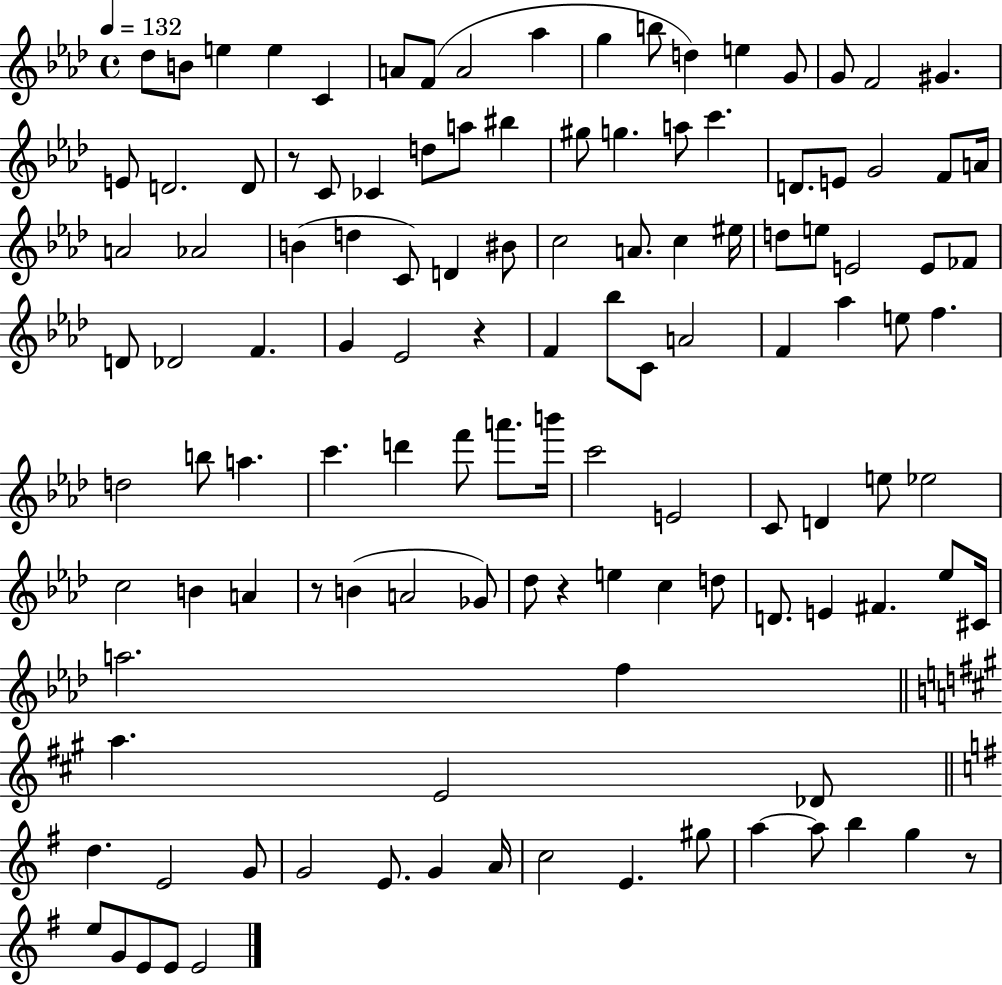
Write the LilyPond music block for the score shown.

{
  \clef treble
  \time 4/4
  \defaultTimeSignature
  \key aes \major
  \tempo 4 = 132
  des''8 b'8 e''4 e''4 c'4 | a'8 f'8( a'2 aes''4 | g''4 b''8 d''4) e''4 g'8 | g'8 f'2 gis'4. | \break e'8 d'2. d'8 | r8 c'8 ces'4 d''8 a''8 bis''4 | gis''8 g''4. a''8 c'''4. | d'8. e'8 g'2 f'8 a'16 | \break a'2 aes'2 | b'4( d''4 c'8) d'4 bis'8 | c''2 a'8. c''4 eis''16 | d''8 e''8 e'2 e'8 fes'8 | \break d'8 des'2 f'4. | g'4 ees'2 r4 | f'4 bes''8 c'8 a'2 | f'4 aes''4 e''8 f''4. | \break d''2 b''8 a''4. | c'''4. d'''4 f'''8 a'''8. b'''16 | c'''2 e'2 | c'8 d'4 e''8 ees''2 | \break c''2 b'4 a'4 | r8 b'4( a'2 ges'8) | des''8 r4 e''4 c''4 d''8 | d'8. e'4 fis'4. ees''8 cis'16 | \break a''2. f''4 | \bar "||" \break \key a \major a''4. e'2 des'8 | \bar "||" \break \key g \major d''4. e'2 g'8 | g'2 e'8. g'4 a'16 | c''2 e'4. gis''8 | a''4~ a''8 b''4 g''4 r8 | \break e''8 g'8 e'8 e'8 e'2 | \bar "|."
}